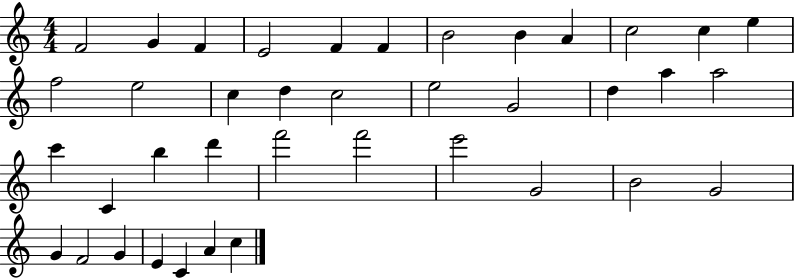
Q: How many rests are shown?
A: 0